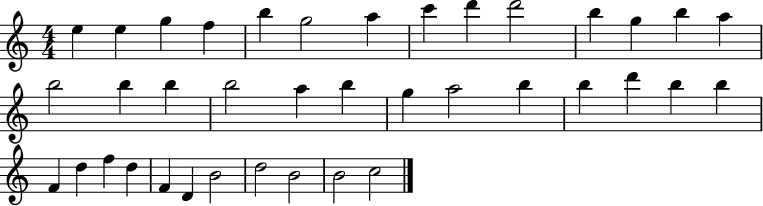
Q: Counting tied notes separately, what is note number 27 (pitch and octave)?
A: B5